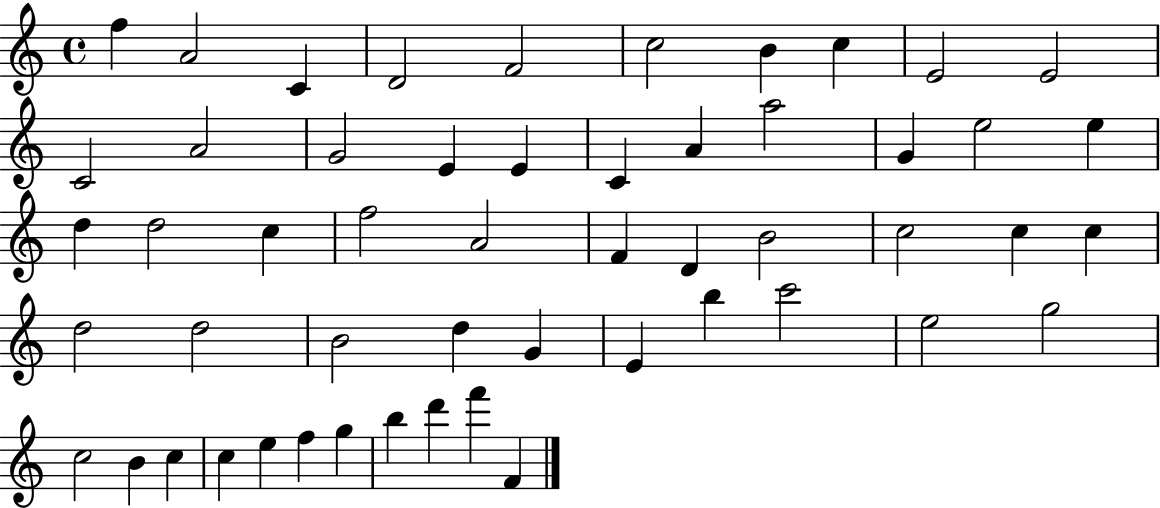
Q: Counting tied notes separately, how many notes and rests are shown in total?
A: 53